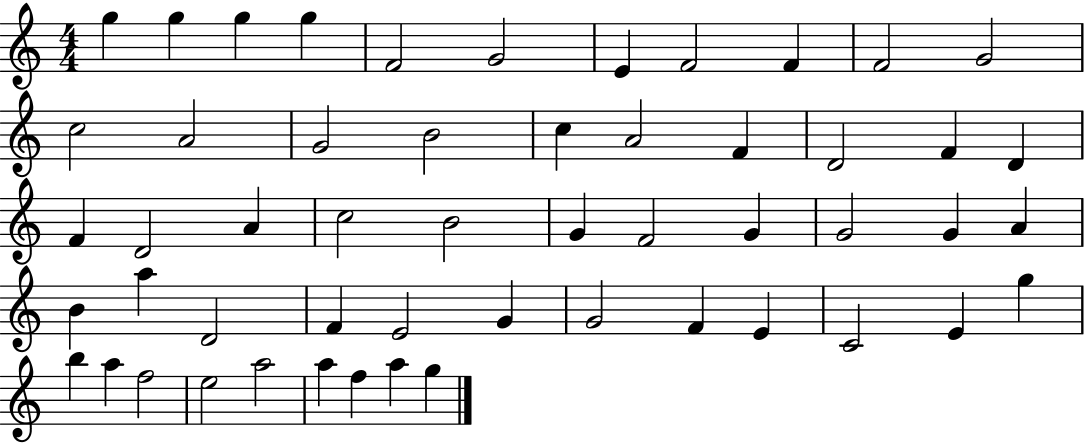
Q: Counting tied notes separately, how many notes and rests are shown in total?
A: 53